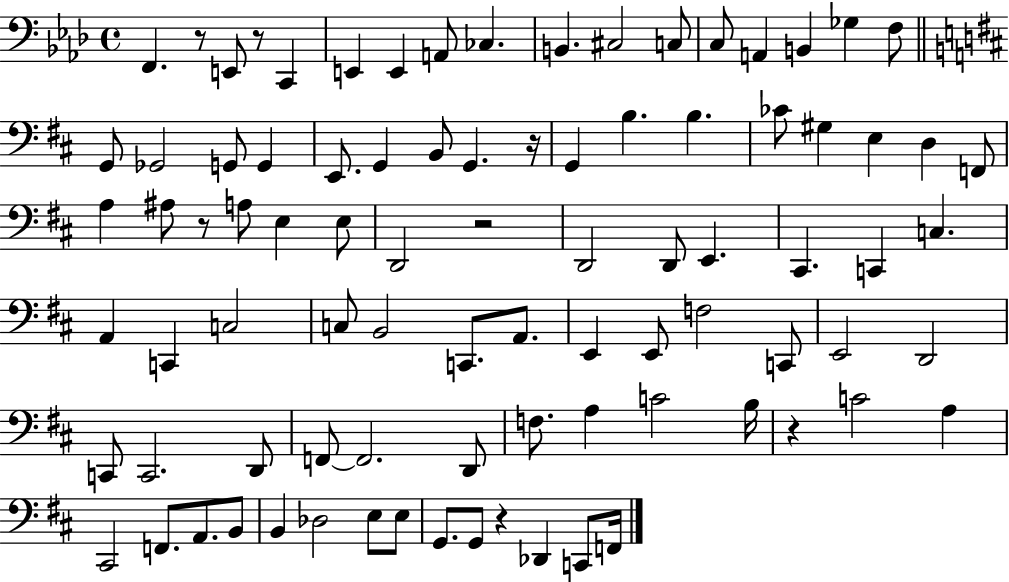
F2/q. R/e E2/e R/e C2/q E2/q E2/q A2/e Cb3/q. B2/q. C#3/h C3/e C3/e A2/q B2/q Gb3/q F3/e G2/e Gb2/h G2/e G2/q E2/e. G2/q B2/e G2/q. R/s G2/q B3/q. B3/q. Cb4/e G#3/q E3/q D3/q F2/e A3/q A#3/e R/e A3/e E3/q E3/e D2/h R/h D2/h D2/e E2/q. C#2/q. C2/q C3/q. A2/q C2/q C3/h C3/e B2/h C2/e. A2/e. E2/q E2/e F3/h C2/e E2/h D2/h C2/e C2/h. D2/e F2/e F2/h. D2/e F3/e. A3/q C4/h B3/s R/q C4/h A3/q C#2/h F2/e. A2/e. B2/e B2/q Db3/h E3/e E3/e G2/e. G2/e R/q Db2/q C2/e F2/s